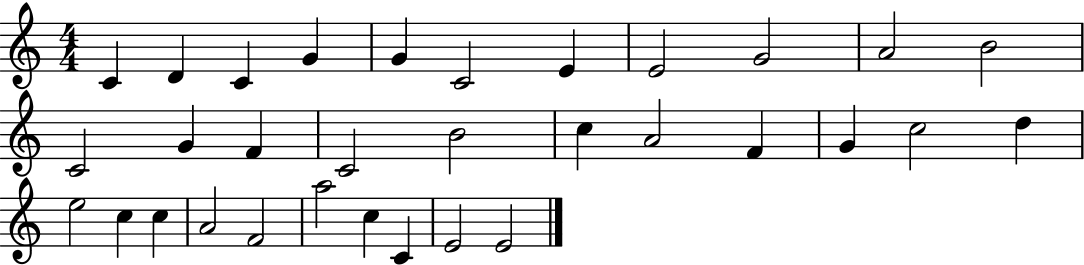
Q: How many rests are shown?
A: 0